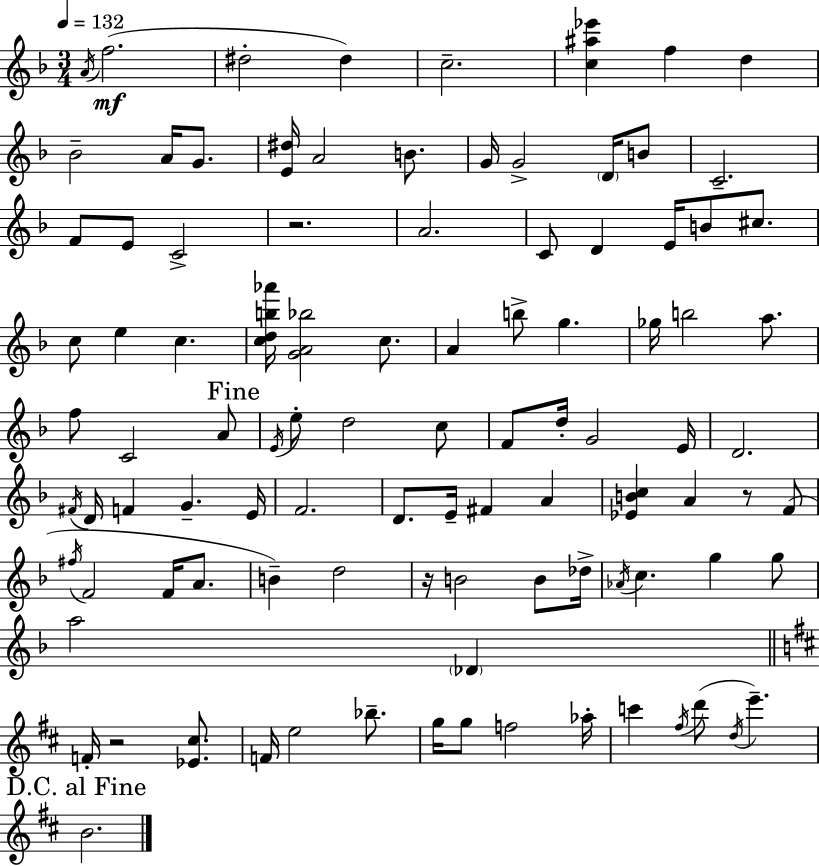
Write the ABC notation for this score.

X:1
T:
M:3/4
L:1/8
Q:1/4=132
K:F
{/A/2} (!mf!f6 | .^d4 ^d2) | !tenuto!c6 | [c^a_e']2 f2 d2 |
!tenuto!B4 A/2 G3/2 | [E^d]/2 A4 =B3/2 | G/2 !accent!G4 D/2 =B | !tenuto!C6 |
F E !accent!C4 | z6 | A6 | C D2 E/2 =B ^c3/2 |
c e2 c3 | [cd=b_a']/2 [G=A_b]4 c3/2 | A2 !accent!=b g3 | _g/2 =b4 a3/2 |
f C4 A "^Fine"| {/E/2} .e d4 c | F .d/2 G4 E/2 | D6 |
{/^F/2} D/2 =F2 !tenuto!G3 E/2 | F6 | D3/2 !tenuto!E/2 ^F2 A2 | [_E=Bc]2 A2 z (F |
{/^f/2} =F4 =F/2 A3/2 | !tenuto!=B2) d4 | z/2 =B4 =B !accent!_d/2 | {/_A/2} c3 g2 g |
a4 _D2 ||
K:Bm
.=F/2 z4 [_Ec]3/2 | =F/2 e4 !tenuto!_b3/2 | g/2 g =f4 ._a/2 | =c'2 {/f/2} (d' {/d/2} !tenuto!e'3) |
B6 "^D.C. al Fine"|]